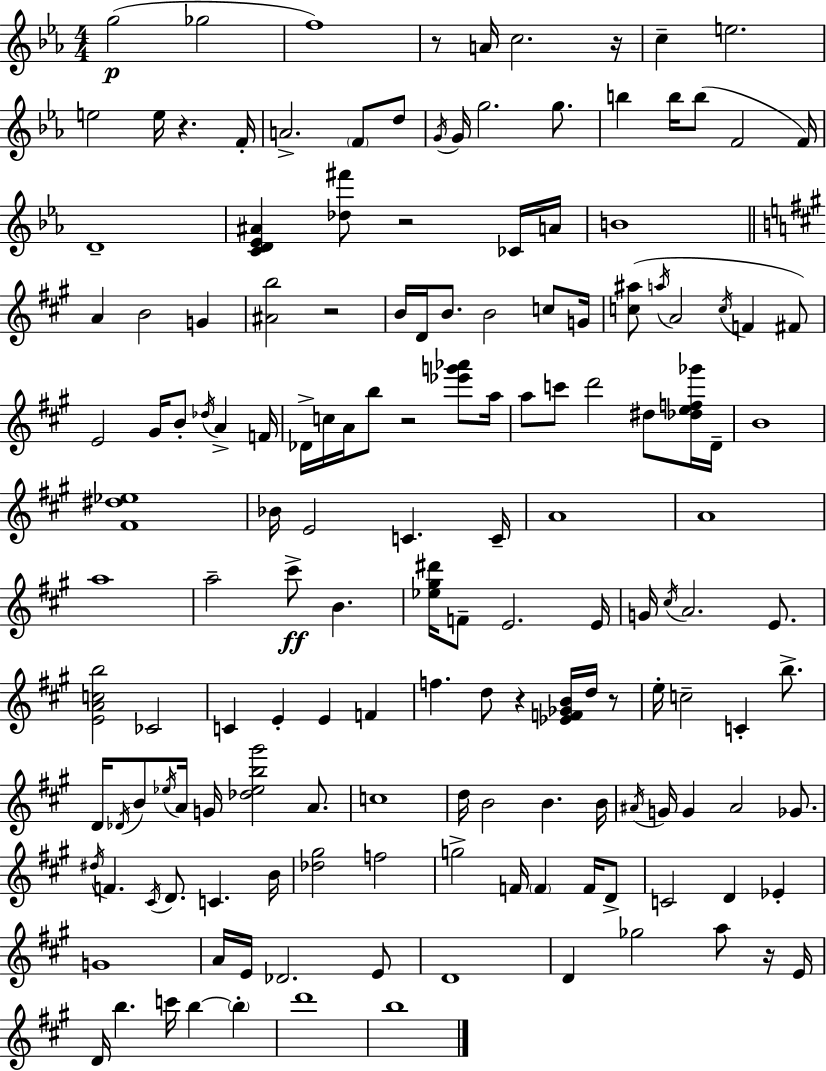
G5/h Gb5/h F5/w R/e A4/s C5/h. R/s C5/q E5/h. E5/h E5/s R/q. F4/s A4/h. F4/e D5/e {G4/s} G4/s G5/h. G5/e. B5/q B5/s B5/e F4/h F4/s D4/w [C4,D4,Eb4,A#4]/q [Db5,F#6]/e R/h Cb4/s A4/s B4/w A4/q B4/h G4/q [A#4,B5]/h R/h B4/s D4/s B4/e. B4/h C5/e G4/s [C5,A#5]/e {A5/s} A4/h {C5/s} F4/q F#4/e E4/h G#4/s B4/e {Db5/s} A4/q F4/s Db4/s C5/s A4/s B5/e R/h [Eb6,G6,Ab6]/e A5/s A5/e C6/e D6/h D#5/e [Db5,E5,F5,Gb6]/s D4/s B4/w [F#4,D#5,Eb5]/w Bb4/s E4/h C4/q. C4/s A4/w A4/w A5/w A5/h C#6/e B4/q. [Eb5,G#5,D#6]/s F4/e E4/h. E4/s G4/s {C#5/s} A4/h. E4/e. [E4,A4,C5,B5]/h Cb4/h C4/q E4/q E4/q F4/q F5/q. D5/e R/q [Eb4,F4,Gb4,B4]/s D5/s R/e E5/s C5/h C4/q B5/e. D4/s {Db4/s} B4/e {Eb5/s} A4/s G4/s [Db5,Eb5,B5,G#6]/h A4/e. C5/w D5/s B4/h B4/q. B4/s {A#4/s} G4/s G4/q A#4/h Gb4/e. {D#5/s} F4/q. {C#4/s} D4/e. C4/q. B4/s [Db5,G#5]/h F5/h G5/h F4/s F4/q F4/s D4/e C4/h D4/q Eb4/q G4/w A4/s E4/s Db4/h. E4/e D4/w D4/q Gb5/h A5/e R/s E4/s D4/s B5/q. C6/s B5/q B5/q D6/w B5/w